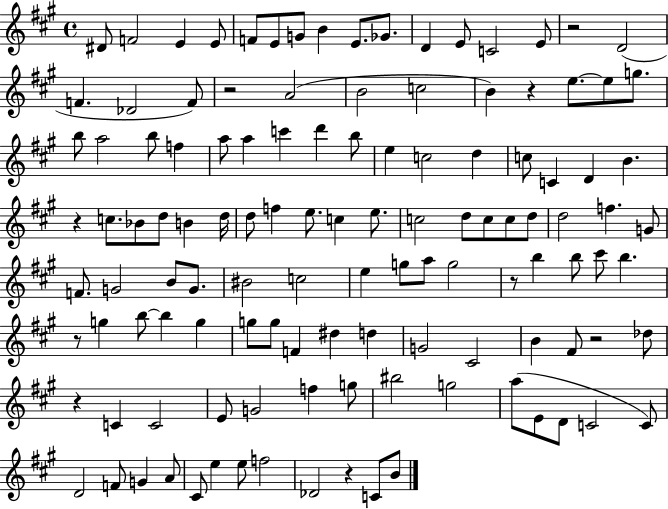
D#4/e F4/h E4/q E4/e F4/e E4/e G4/e B4/q E4/e. Gb4/e. D4/q E4/e C4/h E4/e R/h D4/h F4/q. Db4/h F4/e R/h A4/h B4/h C5/h B4/q R/q E5/e. E5/e G5/e. B5/e A5/h B5/e F5/q A5/e A5/q C6/q D6/q B5/e E5/q C5/h D5/q C5/e C4/q D4/q B4/q. R/q C5/e. Bb4/e D5/e B4/q D5/s D5/e F5/q E5/e. C5/q E5/e. C5/h D5/e C5/e C5/e D5/e D5/h F5/q. G4/e F4/e. G4/h B4/e G4/e. B#4/h C5/h E5/q G5/e A5/e G5/h R/e B5/q B5/e C#6/e B5/q. R/e G5/q B5/e B5/q G5/q G5/e G5/e F4/q D#5/q D5/q G4/h C#4/h B4/q F#4/e R/h Db5/e R/q C4/q C4/h E4/e G4/h F5/q G5/e B#5/h G5/h A5/e E4/e D4/e C4/h C4/e D4/h F4/e G4/q A4/e C#4/e E5/q E5/e F5/h Db4/h R/q C4/e B4/e